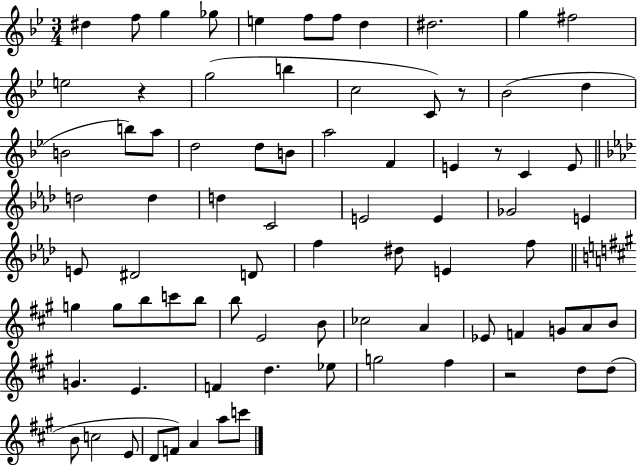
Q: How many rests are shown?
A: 4